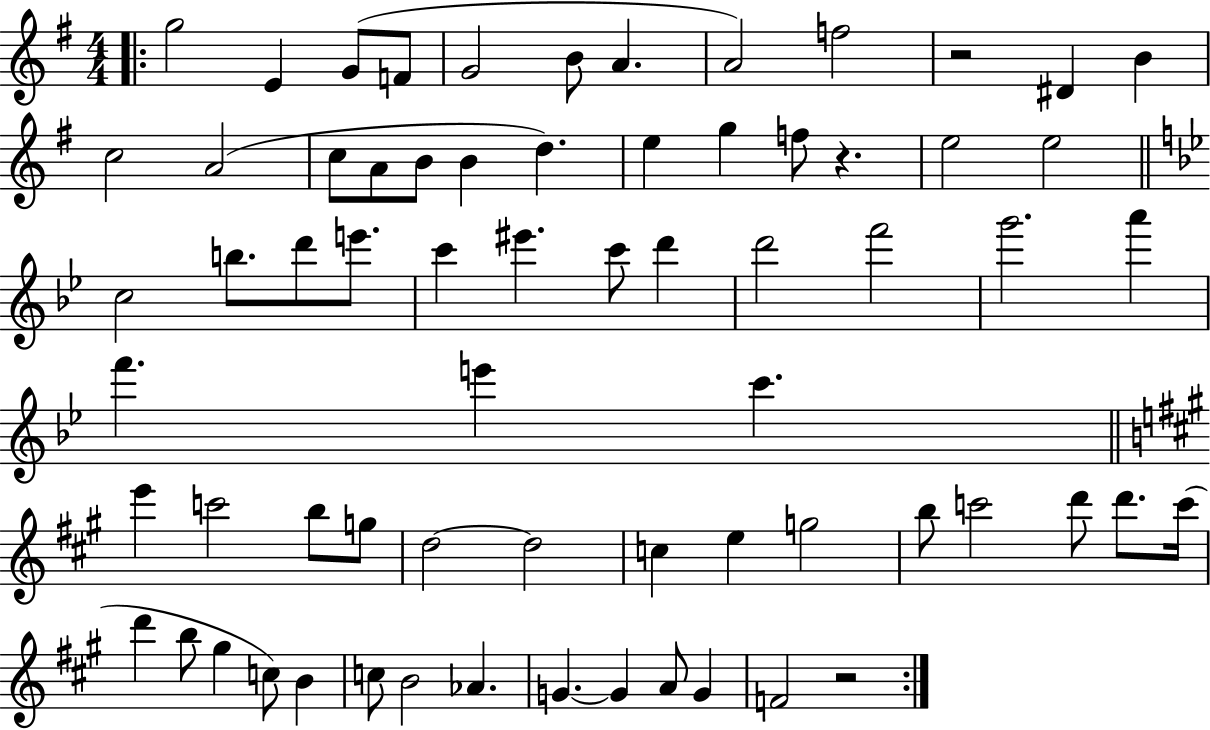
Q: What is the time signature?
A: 4/4